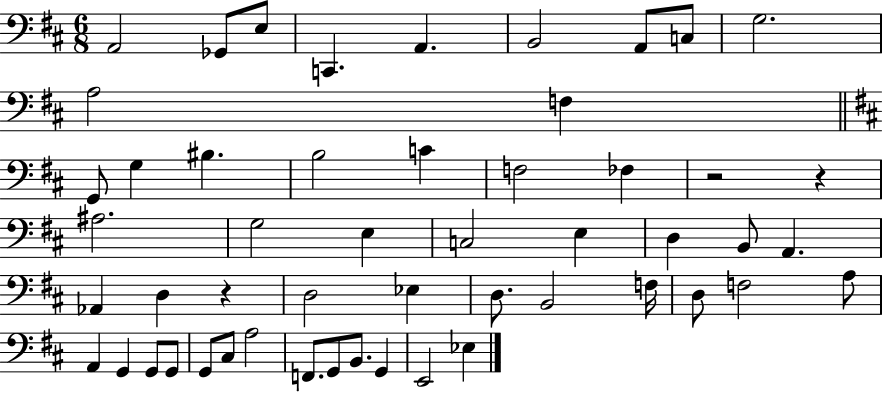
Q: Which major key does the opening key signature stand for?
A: D major